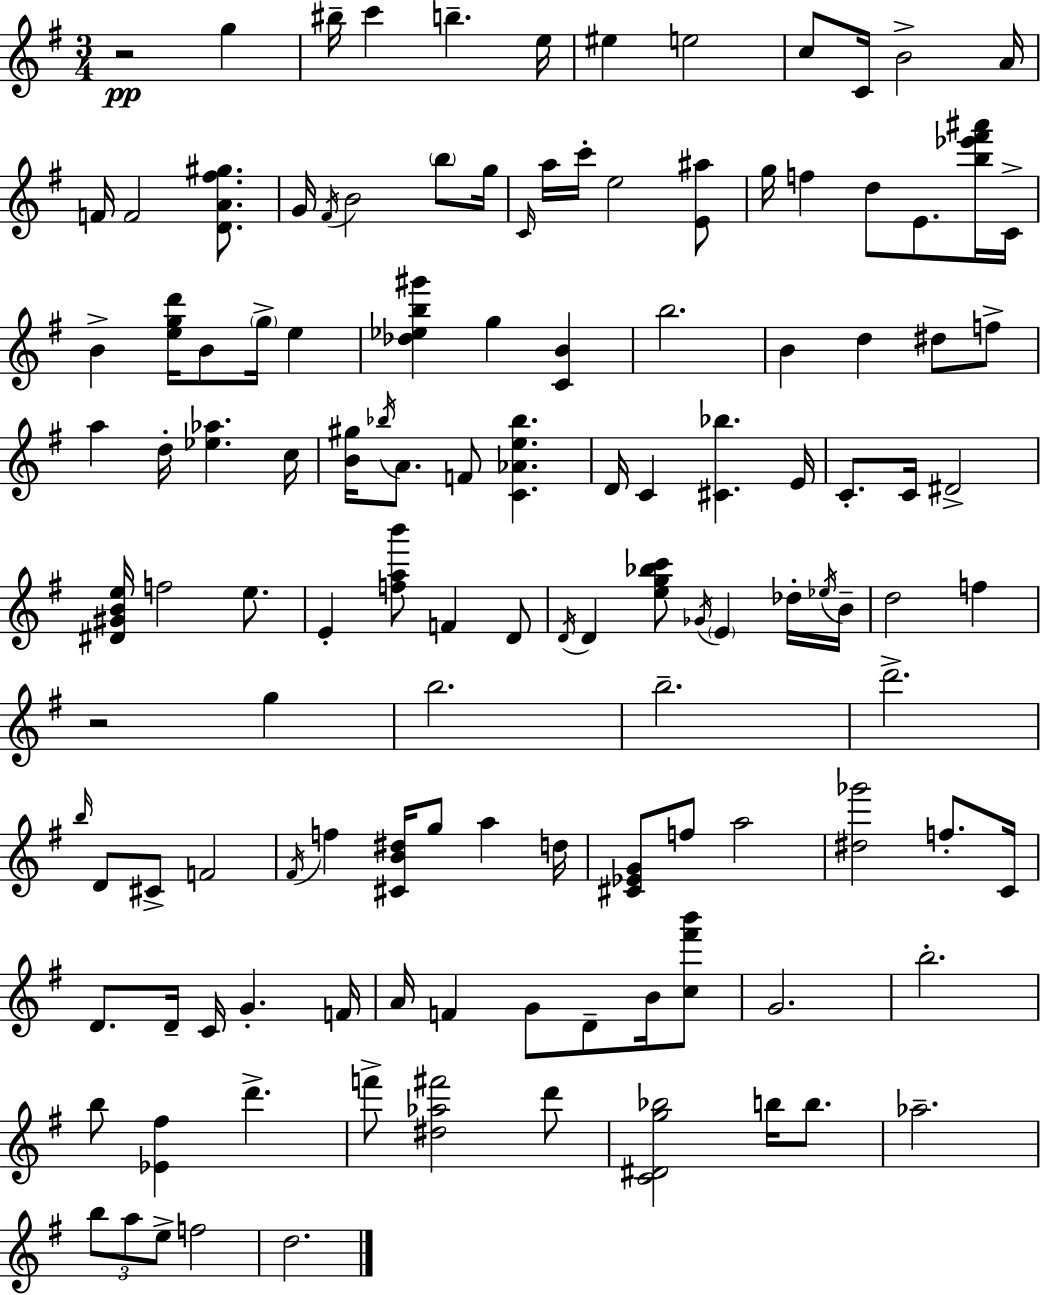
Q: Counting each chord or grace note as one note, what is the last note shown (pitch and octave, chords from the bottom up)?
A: D5